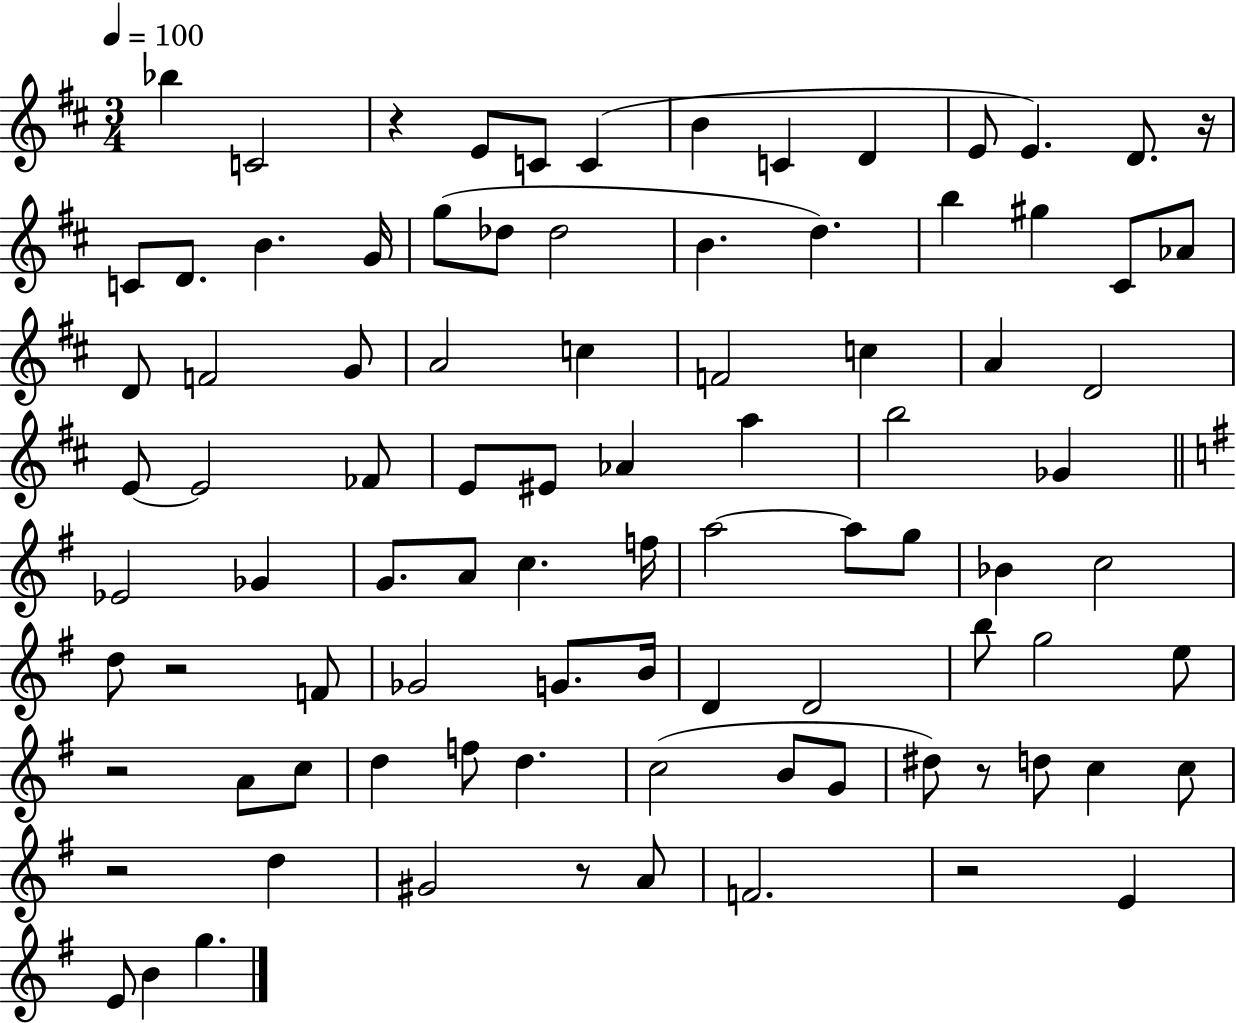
X:1
T:
M:3/4
L:1/8
Q:1/4=100
K:D
_b2 =C4 | z2 E =C (=C2 | B2 =C2 D2 | E E3) D3/2 z/2 |
=C D3/2 B3 G/2 | (g _d _d4 | B3 d3) | b2 ^g2 C _A |
D =F4 G | A4 =c2 | =F4 =c2 | A2 D4 |
E- E4 _F | E ^E _A2 =a2 | b4 _G2 ||
K:G
_E4 _G2 | G3/2 A c3 =f/2 | a4- a g | _B2 c4 |
d z4 =F | _G4 =G3/2 B/2 | D2 D4 | b g4 e |
z4 A c | d2 =f d3 | (c4 B G | ^d) z =d c2 c |
z4 d2 | ^G4 z A | =F6 | z4 E2 |
E B2 g3 |]